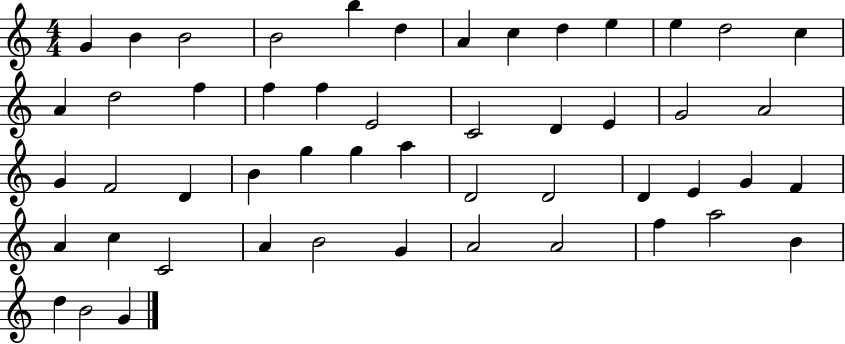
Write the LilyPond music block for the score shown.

{
  \clef treble
  \numericTimeSignature
  \time 4/4
  \key c \major
  g'4 b'4 b'2 | b'2 b''4 d''4 | a'4 c''4 d''4 e''4 | e''4 d''2 c''4 | \break a'4 d''2 f''4 | f''4 f''4 e'2 | c'2 d'4 e'4 | g'2 a'2 | \break g'4 f'2 d'4 | b'4 g''4 g''4 a''4 | d'2 d'2 | d'4 e'4 g'4 f'4 | \break a'4 c''4 c'2 | a'4 b'2 g'4 | a'2 a'2 | f''4 a''2 b'4 | \break d''4 b'2 g'4 | \bar "|."
}